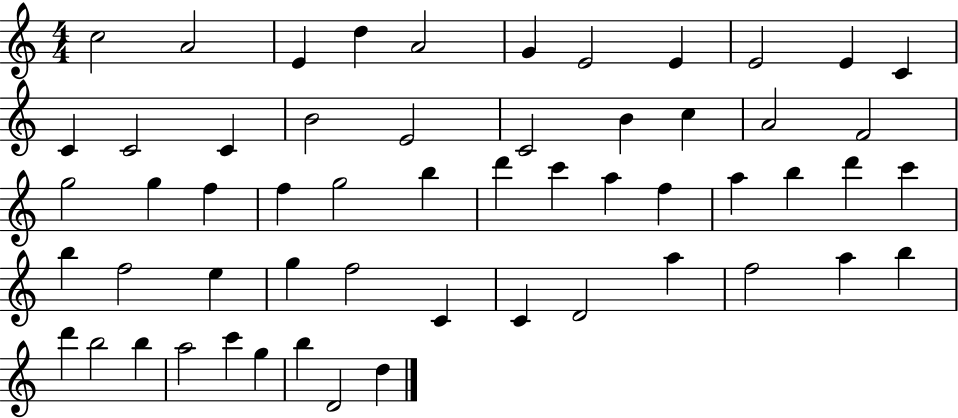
{
  \clef treble
  \numericTimeSignature
  \time 4/4
  \key c \major
  c''2 a'2 | e'4 d''4 a'2 | g'4 e'2 e'4 | e'2 e'4 c'4 | \break c'4 c'2 c'4 | b'2 e'2 | c'2 b'4 c''4 | a'2 f'2 | \break g''2 g''4 f''4 | f''4 g''2 b''4 | d'''4 c'''4 a''4 f''4 | a''4 b''4 d'''4 c'''4 | \break b''4 f''2 e''4 | g''4 f''2 c'4 | c'4 d'2 a''4 | f''2 a''4 b''4 | \break d'''4 b''2 b''4 | a''2 c'''4 g''4 | b''4 d'2 d''4 | \bar "|."
}